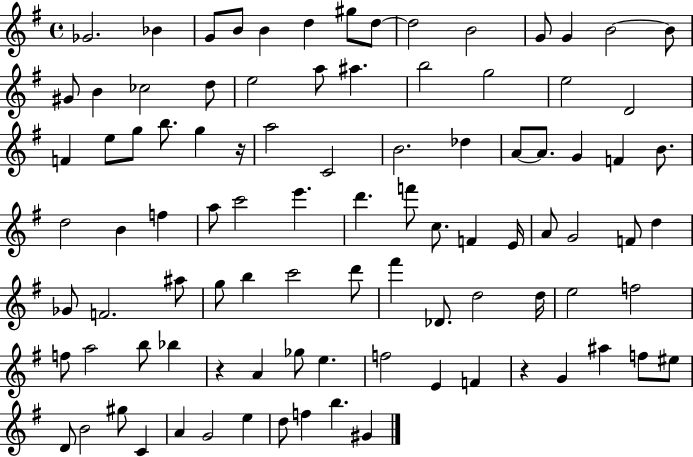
{
  \clef treble
  \time 4/4
  \defaultTimeSignature
  \key g \major
  ges'2. bes'4 | g'8 b'8 b'4 d''4 gis''8 d''8~ | d''2 b'2 | g'8 g'4 b'2~ b'8 | \break gis'8 b'4 ces''2 d''8 | e''2 a''8 ais''4. | b''2 g''2 | e''2 d'2 | \break f'4 e''8 g''8 b''8. g''4 r16 | a''2 c'2 | b'2. des''4 | a'8~ a'8. g'4 f'4 b'8. | \break d''2 b'4 f''4 | a''8 c'''2 e'''4. | d'''4. f'''8 c''8. f'4 e'16 | a'8 g'2 f'8 d''4 | \break ges'8 f'2. ais''8 | g''8 b''4 c'''2 d'''8 | fis'''4 des'8. d''2 d''16 | e''2 f''2 | \break f''8 a''2 b''8 bes''4 | r4 a'4 ges''8 e''4. | f''2 e'4 f'4 | r4 g'4 ais''4 f''8 eis''8 | \break d'8 b'2 gis''8 c'4 | a'4 g'2 e''4 | d''8 f''4 b''4. gis'4 | \bar "|."
}